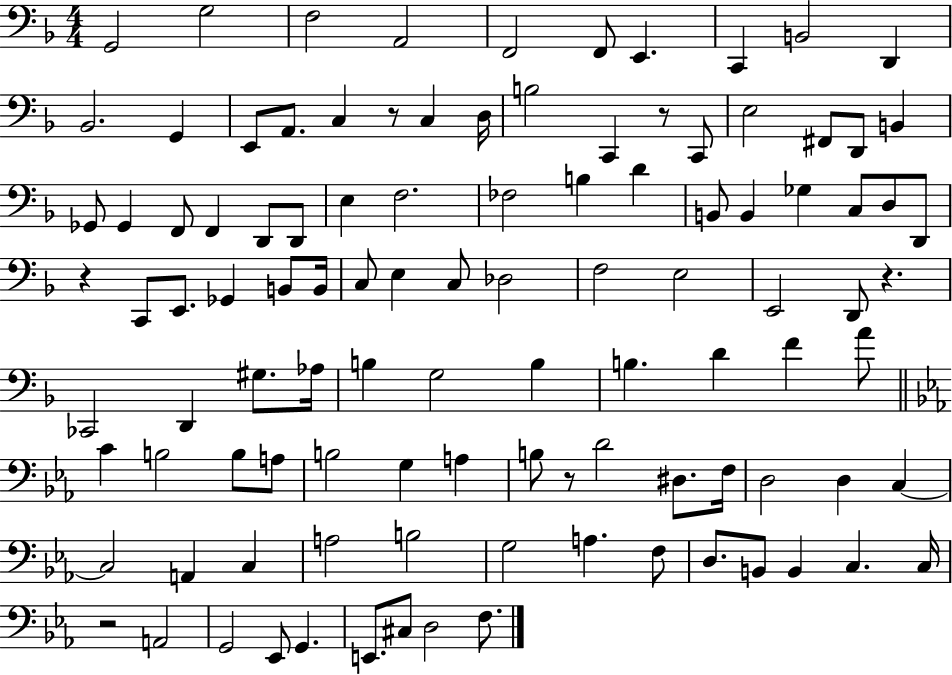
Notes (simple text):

G2/h G3/h F3/h A2/h F2/h F2/e E2/q. C2/q B2/h D2/q Bb2/h. G2/q E2/e A2/e. C3/q R/e C3/q D3/s B3/h C2/q R/e C2/e E3/h F#2/e D2/e B2/q Gb2/e Gb2/q F2/e F2/q D2/e D2/e E3/q F3/h. Fb3/h B3/q D4/q B2/e B2/q Gb3/q C3/e D3/e D2/e R/q C2/e E2/e. Gb2/q B2/e B2/s C3/e E3/q C3/e Db3/h F3/h E3/h E2/h D2/e R/q. Cb2/h D2/q G#3/e. Ab3/s B3/q G3/h B3/q B3/q. D4/q F4/q A4/e C4/q B3/h B3/e A3/e B3/h G3/q A3/q B3/e R/e D4/h D#3/e. F3/s D3/h D3/q C3/q C3/h A2/q C3/q A3/h B3/h G3/h A3/q. F3/e D3/e. B2/e B2/q C3/q. C3/s R/h A2/h G2/h Eb2/e G2/q. E2/e. C#3/e D3/h F3/e.